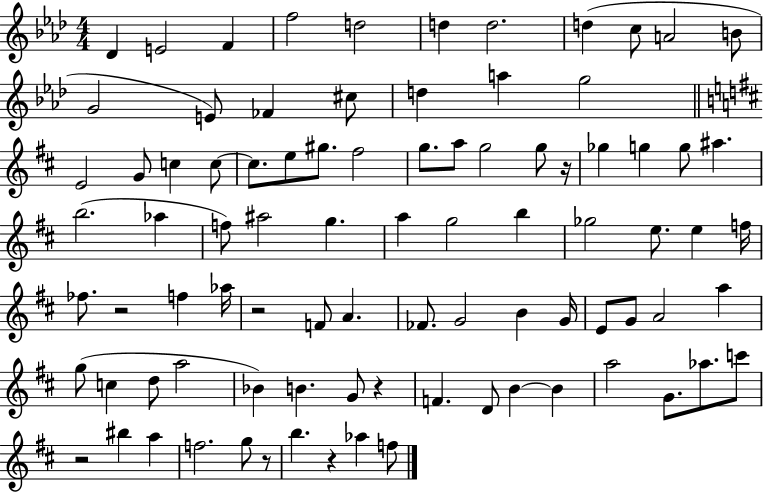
Db4/q E4/h F4/q F5/h D5/h D5/q D5/h. D5/q C5/e A4/h B4/e G4/h E4/e Fb4/q C#5/e D5/q A5/q G5/h E4/h G4/e C5/q C5/e C5/e. E5/e G#5/e. F#5/h G5/e. A5/e G5/h G5/e R/s Gb5/q G5/q G5/e A#5/q. B5/h. Ab5/q F5/e A#5/h G5/q. A5/q G5/h B5/q Gb5/h E5/e. E5/q F5/s Fb5/e. R/h F5/q Ab5/s R/h F4/e A4/q. Fb4/e. G4/h B4/q G4/s E4/e G4/e A4/h A5/q G5/e C5/q D5/e A5/h Bb4/q B4/q. G4/e R/q F4/q. D4/e B4/q B4/q A5/h G4/e. Ab5/e. C6/e R/h B#5/q A5/q F5/h. G5/e R/e B5/q. R/q Ab5/q F5/e